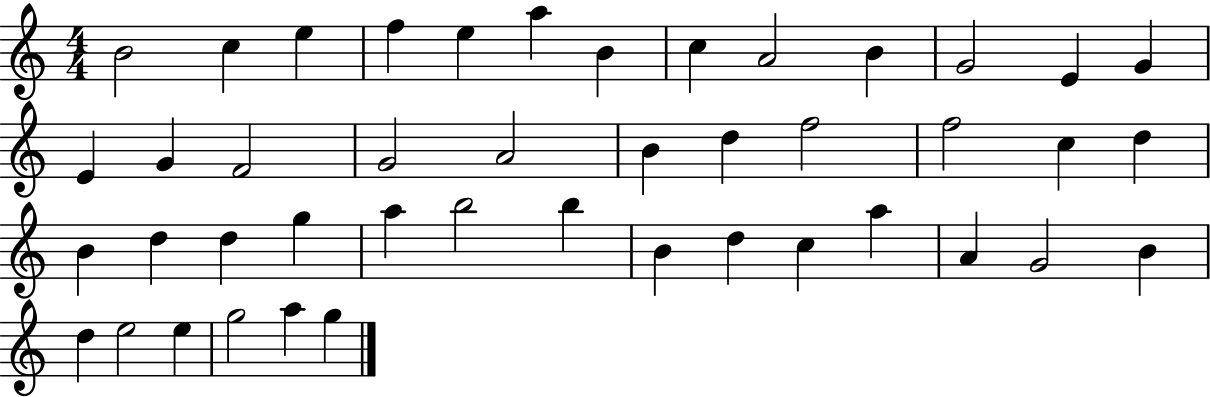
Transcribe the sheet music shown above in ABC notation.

X:1
T:
M:4/4
L:1/8
K:C
B4 c2 e2 | f2 e2 a2 B2 | c2 A4 B2 | G4 E2 G2 |
E2 G2 F4 | G4 A4 | B2 d2 f4 | f4 c2 d2 |
B2 d2 d2 g2 | a2 b4 b2 | B2 d2 c2 a2 | A2 G4 B2 |
d2 e4 e2 | g4 a2 g2 |]